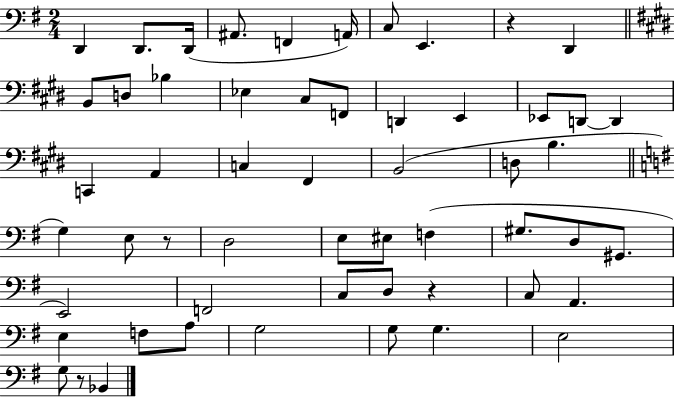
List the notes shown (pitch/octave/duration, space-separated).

D2/q D2/e. D2/s A#2/e. F2/q A2/s C3/e E2/q. R/q D2/q B2/e D3/e Bb3/q Eb3/q C#3/e F2/e D2/q E2/q Eb2/e D2/e D2/q C2/q A2/q C3/q F#2/q B2/h D3/e B3/q. G3/q E3/e R/e D3/h E3/e E#3/e F3/q G#3/e. D3/e G#2/e. E2/h F2/h C3/e D3/e R/q C3/e A2/q. E3/q F3/e A3/e G3/h G3/e G3/q. E3/h G3/e R/e Bb2/q